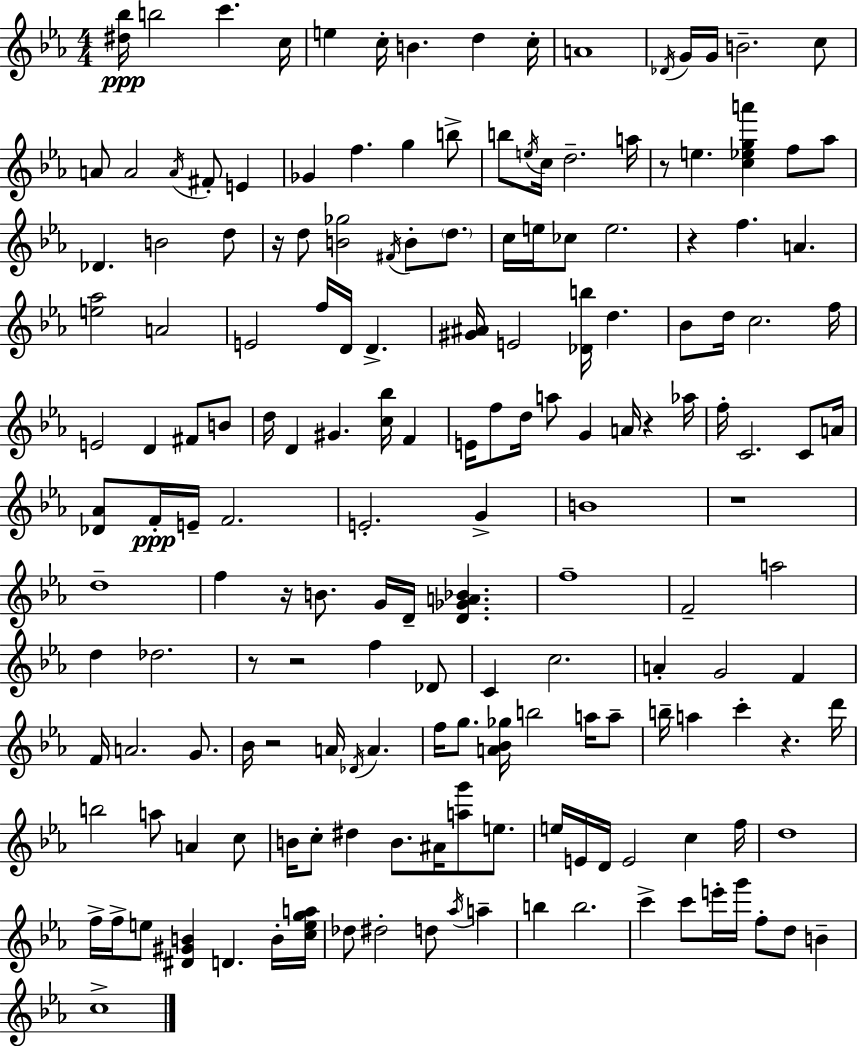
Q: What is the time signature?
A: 4/4